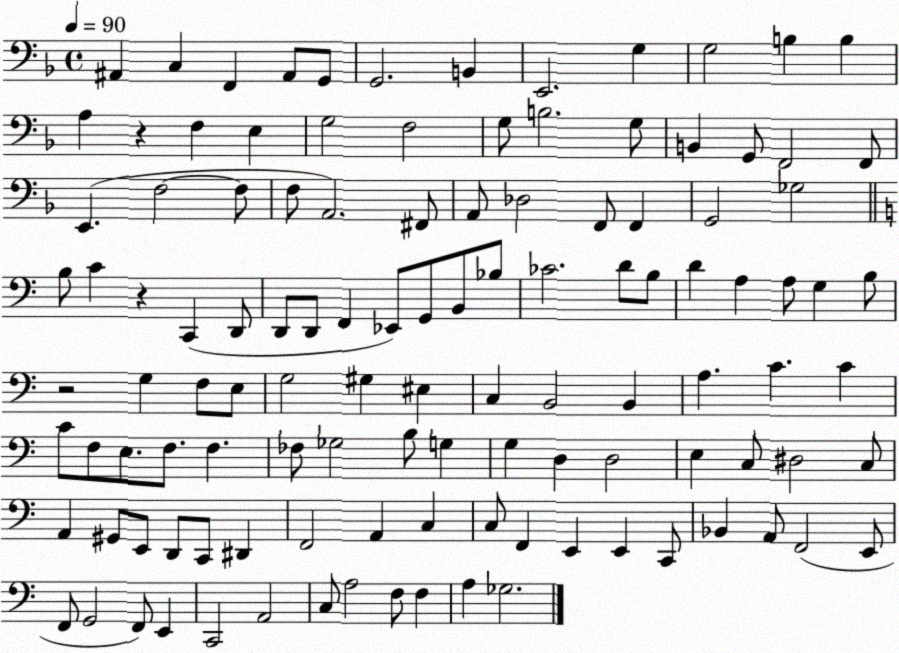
X:1
T:
M:C
L:1/8
Q:1/4=90
K:F clef=bass
^A,,2 C,2 F,,2 ^A,, G,, | G,,6 =B,,2 | E,,6 G,2 | G,4 =B,2 =B,2 |
A,2 z2 F,2 E,2 | G,4 F,4 | G, =B,6 G, | =B,,2 G,, F,,4 F,, |
(E,,3 F,4- F, | F, A,,6) ^F,, | A,, _D,4 F,, F,,2 | G,,4 _G,4 ||
K:C clef=bass
B, C2 z2 (C,,2 D,, | D,, D,, F,,2 _E,,) G,, B,, _B, | _C6 D B, | D2 A,2 A, G,2 B, |
z4 G,2 F, E, | G,4 ^G,2 ^E,2 | C,2 B,,4 B,,2 | A,3 C3 C2 |
C F, E,3/2 F,3/2 F,3 | _F, _G,4 B, =G,2 | G,2 D,2 D,4 | E,2 C, ^D,4 C, |
A,,2 ^G,, E,, D,, C,, ^D,,2 | F,,4 A,,2 C,2 | C, F,,2 E,,2 E,,2 C,, | _B,,2 A,, (F,,4 E,, |
F,, G,,4 F,,) E,,2 | C,,4 A,,4 | C, A,4 F, F,2 | A,2 _G,6 |]